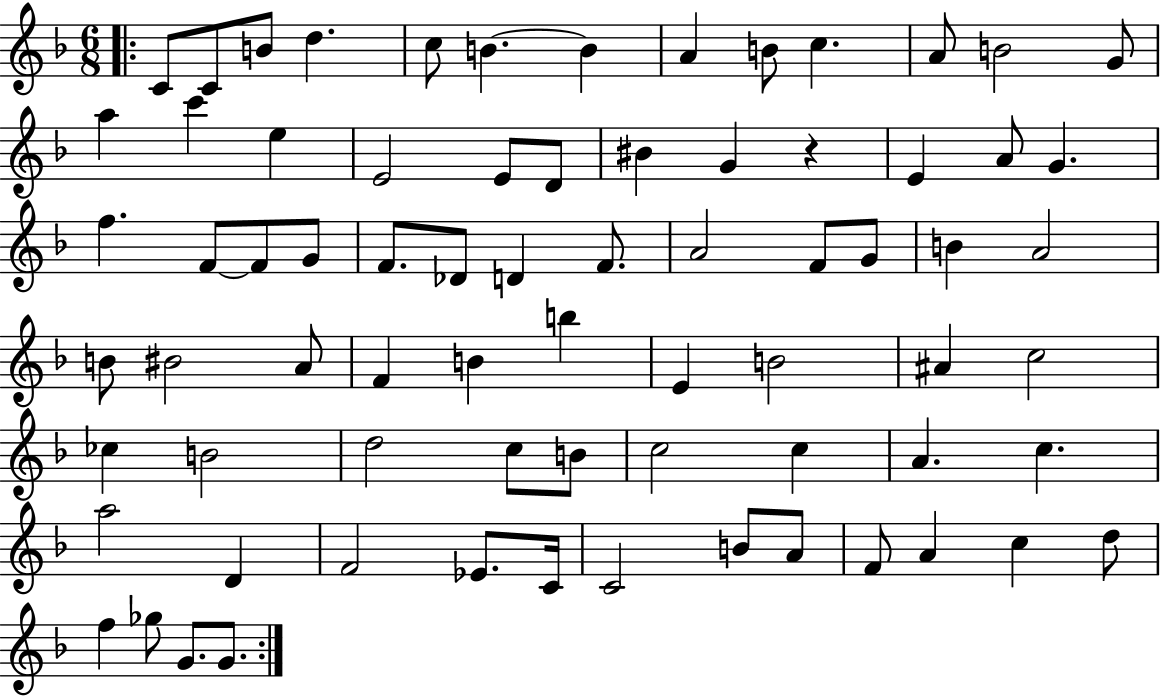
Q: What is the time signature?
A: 6/8